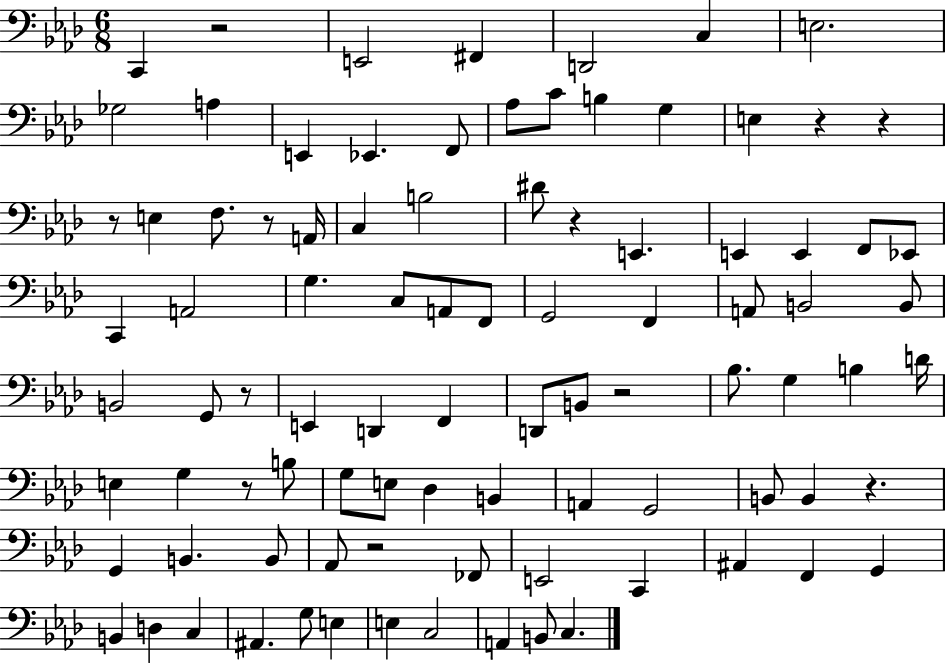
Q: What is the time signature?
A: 6/8